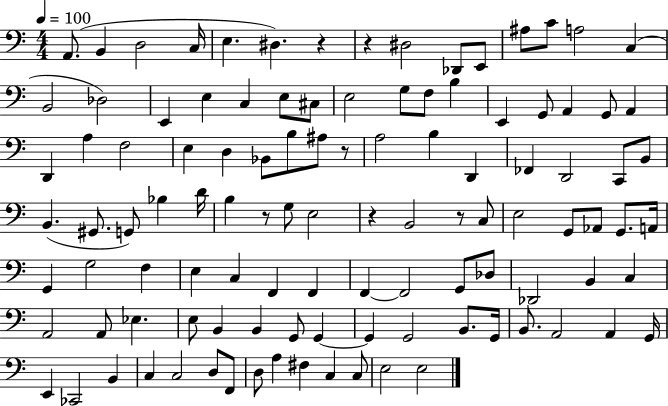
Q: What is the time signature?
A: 4/4